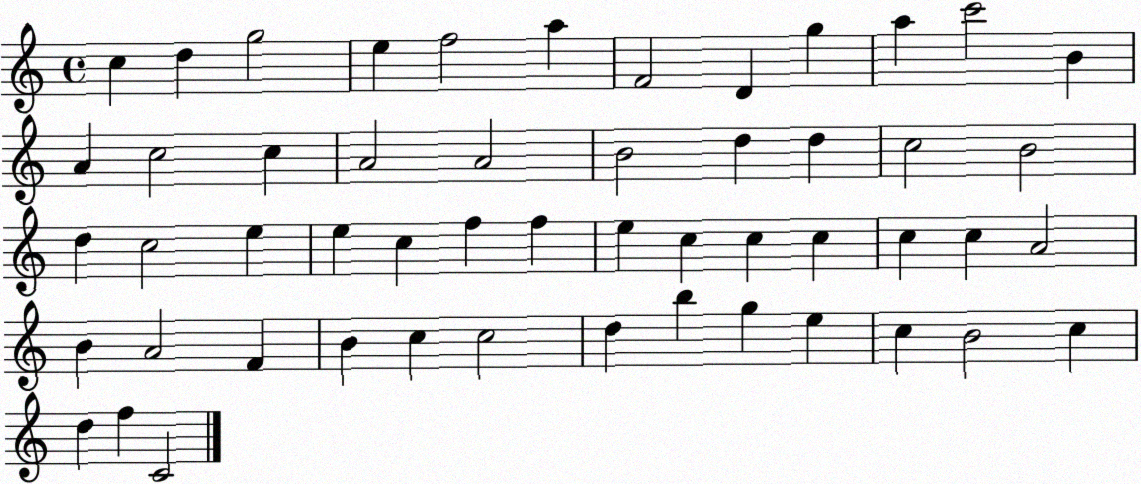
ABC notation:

X:1
T:
M:C
L:1/8
K:C
c2 d2 g4 | e2 f4 a2 | F4 D2 g2 | a2 c'4 B2 |
A2 c4 c2 | A4 A4 | B4 d2 d2 | c4 B4 |
d2 c4 e2 | e2 c2 f2 f2 | e2 c2 c2 c2 | c2 c2 A4 |
B2 A4 F2 | B2 c2 c4 | d2 b2 g2 e2 | c2 B4 c2 |
d2 f2 C4 |]